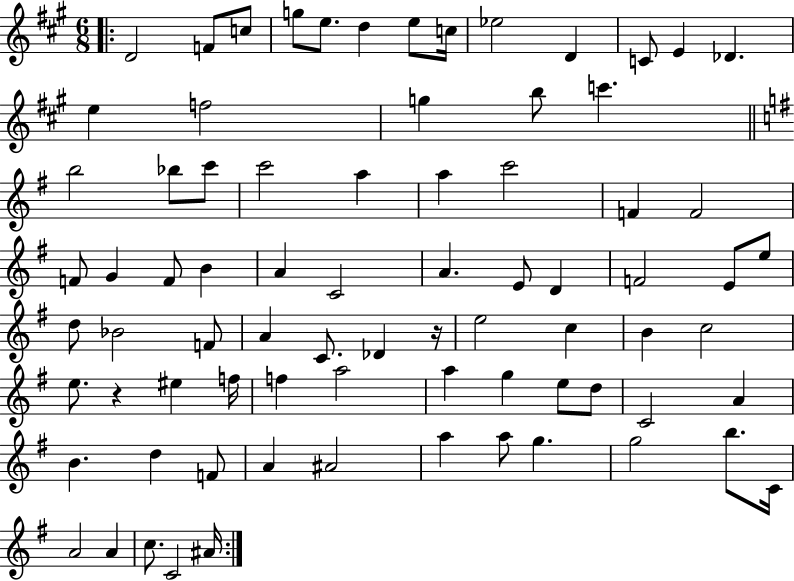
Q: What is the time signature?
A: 6/8